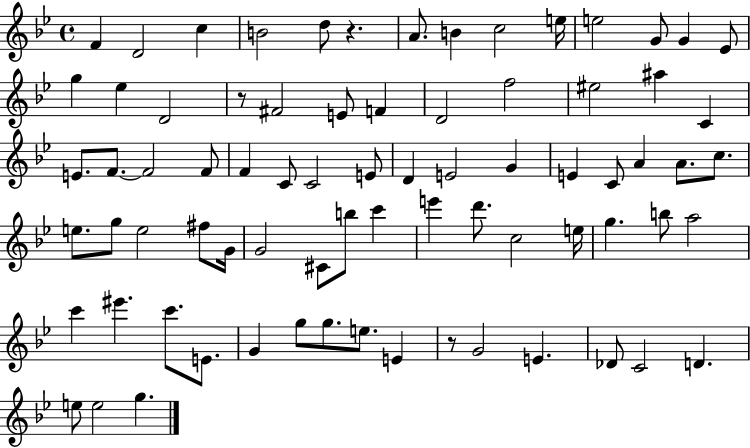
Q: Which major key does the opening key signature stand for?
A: Bb major